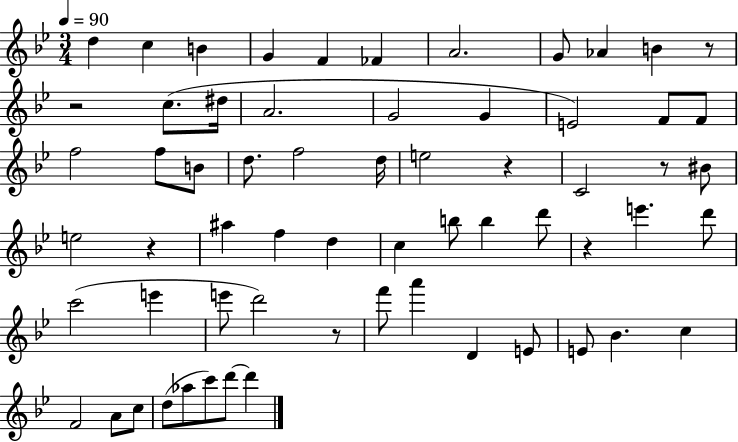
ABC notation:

X:1
T:
M:3/4
L:1/8
Q:1/4=90
K:Bb
d2 c2 =B2 | G2 F2 _F2 | A6 | G _A2 =B2 z |
z4 (c3/2 ^d/2 | A6 | G4 G2 | =E4) F F |
f4 f =B | d3/2 f4 d/2 | =e4 z2 | C4 z ^B |
=e4 z2 | ^a2 f2 d2 | c2 =b =b2 d' | z2 =e'3 d' |
(c'4 =e'2 | =e' d'4) z | f' a'2 D2 =E | =E B3 c2 |
F4 A c | (d _a c') d'- d'2 |]